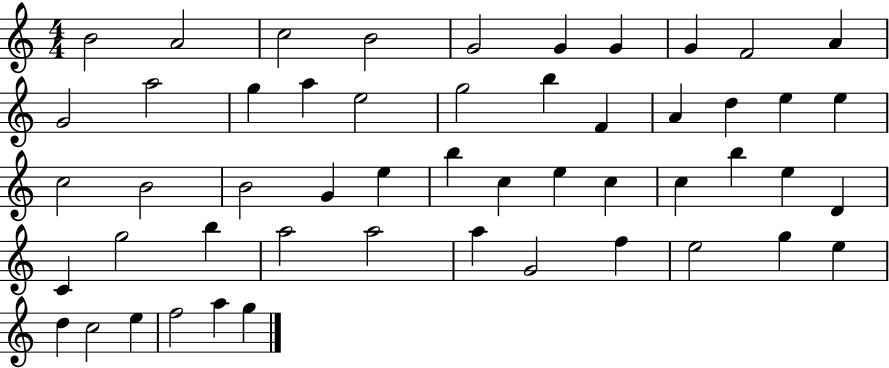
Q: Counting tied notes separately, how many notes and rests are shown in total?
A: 52